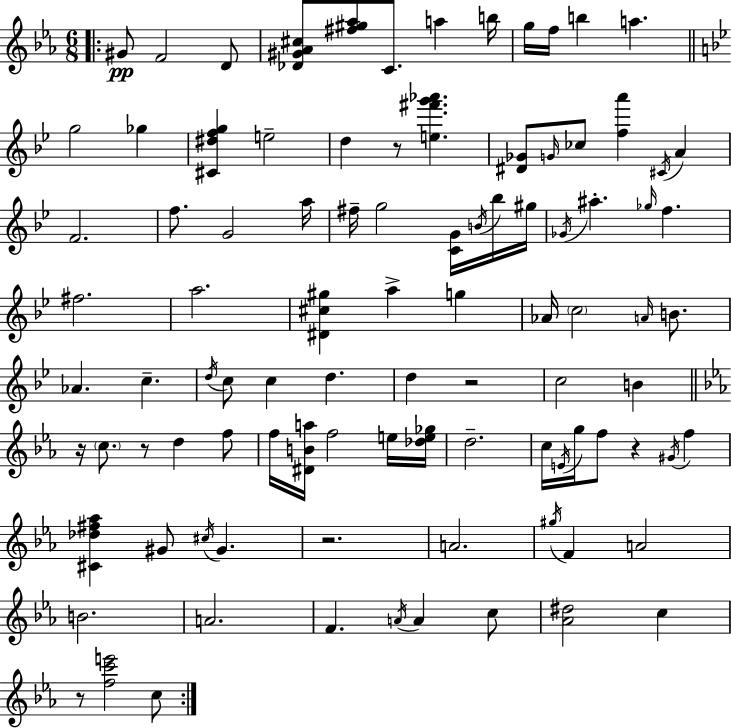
{
  \clef treble
  \numericTimeSignature
  \time 6/8
  \key ees \major
  \repeat volta 2 { \bar ".|:" gis'8\pp f'2 d'8 | <des' gis' aes' cis''>8 <fis'' gis'' aes''>8 c'8. a''4 b''16 | g''16 f''16 b''4 a''4. | \bar "||" \break \key bes \major g''2 ges''4 | <cis' dis'' f'' g''>4 e''2-- | d''4 r8 <e'' fis''' g''' aes'''>4. | <dis' ges'>8 \grace { g'16 } ces''8 <f'' a'''>4 \acciaccatura { cis'16 } a'4 | \break f'2. | f''8. g'2 a''16 | fis''16-- g''2 <c' g'>16 \acciaccatura { b'16 } bes''16 gis''16 | \acciaccatura { ges'16 } ais''4.-. \grace { ges''16 } f''4. | \break fis''2. | a''2. | <dis' cis'' gis''>4 a''4-> g''4 | aes'16 \parenthesize c''2 \grace { a'16 } b'8. | \break aes'4. c''4.-- | \acciaccatura { d''16 } c''8 c''4 d''4. | d''4 r2 | c''2 b'4 | \break \bar "||" \break \key ees \major r16 \parenthesize c''8. r8 d''4 f''8 | f''16 <dis' b' a''>16 f''2 e''16 <des'' e'' ges''>16 | d''2.-- | c''16 \acciaccatura { e'16 } g''16 f''8 r4 \acciaccatura { gis'16 } f''4 | \break <cis' des'' fis'' aes''>4 gis'8 \acciaccatura { cis''16 } gis'4. | r2. | a'2. | \acciaccatura { gis''16 } f'4 a'2 | \break b'2. | a'2. | f'4. \acciaccatura { a'16 } a'4 c''8 | <aes' dis''>2 c''4 | \break r8 <f'' c''' e'''>2 c''8 | }
}